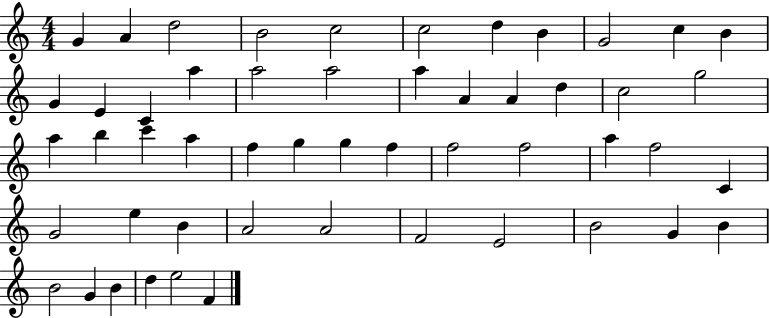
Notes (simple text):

G4/q A4/q D5/h B4/h C5/h C5/h D5/q B4/q G4/h C5/q B4/q G4/q E4/q C4/q A5/q A5/h A5/h A5/q A4/q A4/q D5/q C5/h G5/h A5/q B5/q C6/q A5/q F5/q G5/q G5/q F5/q F5/h F5/h A5/q F5/h C4/q G4/h E5/q B4/q A4/h A4/h F4/h E4/h B4/h G4/q B4/q B4/h G4/q B4/q D5/q E5/h F4/q